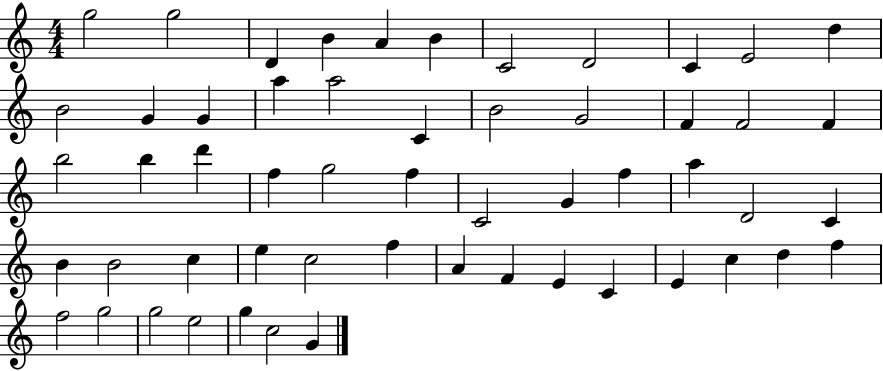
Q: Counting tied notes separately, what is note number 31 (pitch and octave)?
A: F5